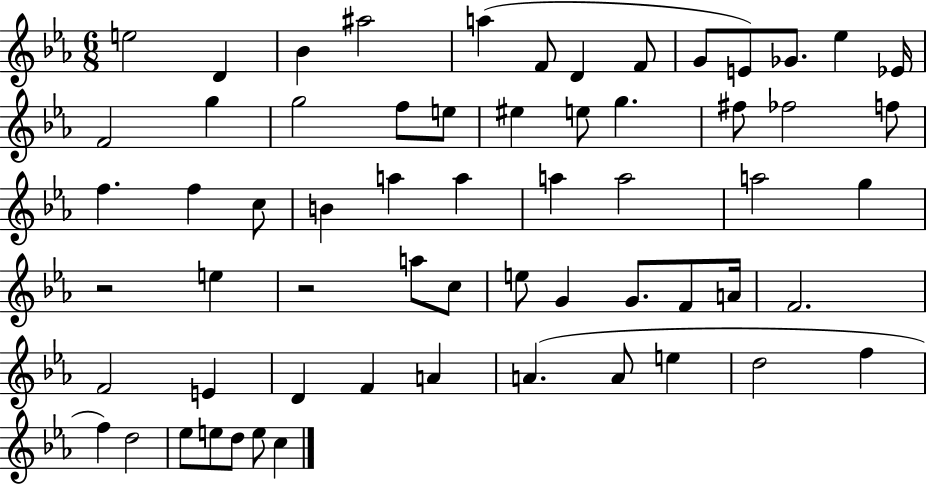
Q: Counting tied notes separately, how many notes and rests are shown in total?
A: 62